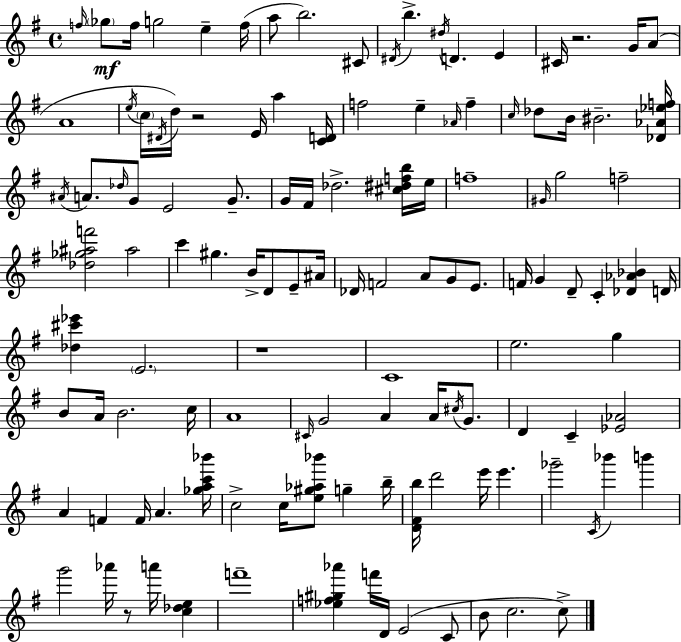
{F5/s} Gb5/e F5/s G5/h E5/q F5/s A5/e B5/h. C#4/e {D#4/s} B5/q. {D#5/s} D4/q. E4/q C#4/s R/h. G4/s A4/e A4/w {E5/s} C5/s {D#4/s} D5/s R/h E4/s A5/q [C4,D4]/s F5/h E5/q {Ab4/s} F5/q {C5/s} Db5/e B4/s B#4/h. [Db4,Ab4,Eb5,F5]/s {A#4/s} A4/e. {Db5/s} G4/e E4/h G4/e. G4/s F#4/s Db5/h. [C#5,D#5,F5,B5]/s E5/s F5/w {G#4/s} G5/h F5/h [Db5,Gb5,A#5,F6]/h A#5/h C6/q G#5/q. B4/s D4/e E4/e A#4/s Db4/s F4/h A4/e G4/e E4/e. F4/s G4/q D4/e C4/q [Db4,Ab4,Bb4]/q D4/s [Db5,C#6,Eb6]/q E4/h. R/w C4/w E5/h. G5/q B4/e A4/s B4/h. C5/s A4/w {C#4/s} G4/h A4/q A4/s {C#5/s} G4/e. D4/q C4/q [Eb4,Ab4]/h A4/q F4/q F4/s A4/q. [Gb5,A5,C6,Bb6]/s C5/h C5/s [E5,G#5,Ab5,Bb6]/e G5/q B5/s [D4,F#4,B5]/s D6/h E6/s E6/q. Gb6/h {C4/s} Bb6/q B6/q G6/h Ab6/s R/e A6/s [C5,Db5,E5]/q F6/w [Eb5,F5,G#5,Ab6]/q F6/s D4/s E4/h C4/e B4/e C5/h. C5/e